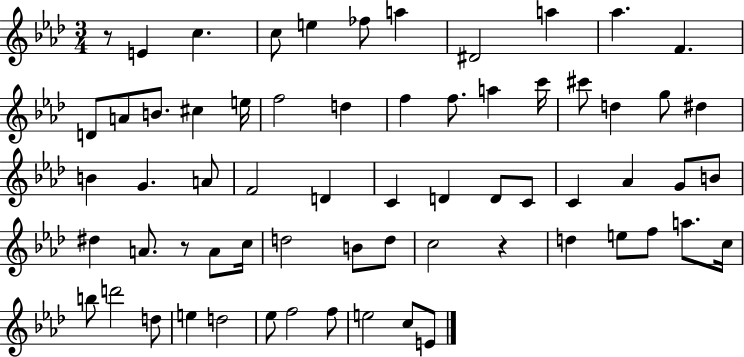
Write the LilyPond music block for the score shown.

{
  \clef treble
  \numericTimeSignature
  \time 3/4
  \key aes \major
  r8 e'4 c''4. | c''8 e''4 fes''8 a''4 | dis'2 a''4 | aes''4. f'4. | \break d'8 a'8 b'8. cis''4 e''16 | f''2 d''4 | f''4 f''8. a''4 c'''16 | cis'''8 d''4 g''8 dis''4 | \break b'4 g'4. a'8 | f'2 d'4 | c'4 d'4 d'8 c'8 | c'4 aes'4 g'8 b'8 | \break dis''4 a'8. r8 a'8 c''16 | d''2 b'8 d''8 | c''2 r4 | d''4 e''8 f''8 a''8. c''16 | \break b''8 d'''2 d''8 | e''4 d''2 | ees''8 f''2 f''8 | e''2 c''8 e'8 | \break \bar "|."
}